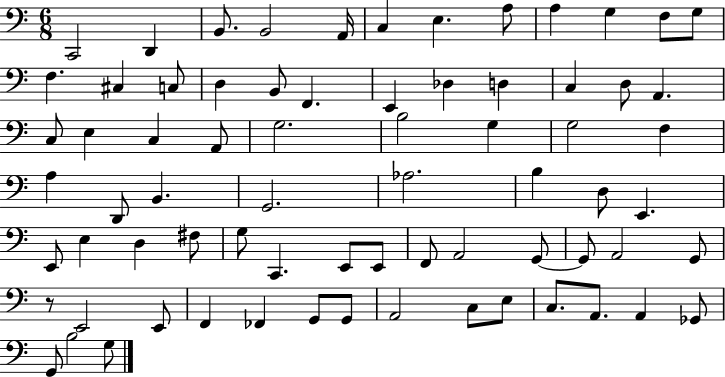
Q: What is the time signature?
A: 6/8